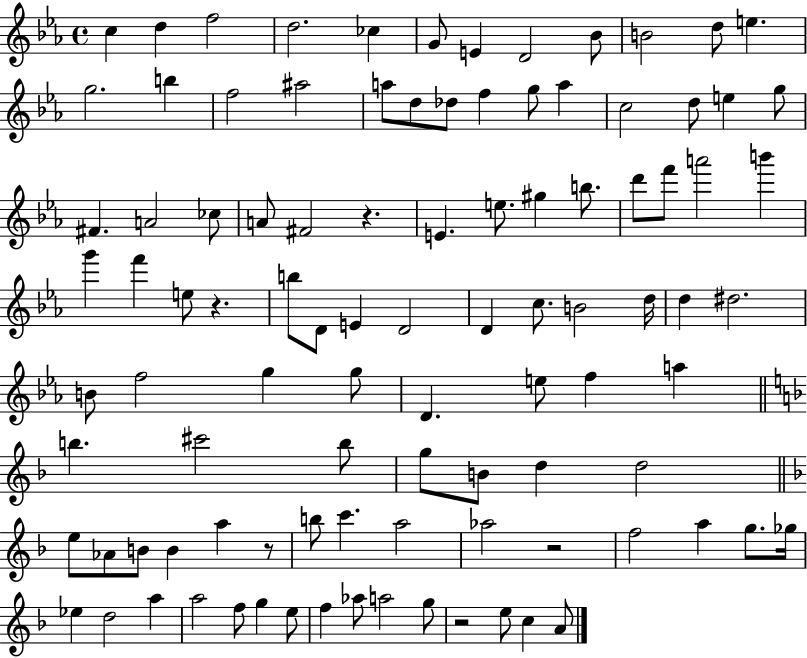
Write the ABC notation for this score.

X:1
T:
M:C
L:1/8
K:Eb
c2 d2 f4 | d6 _c2 | G =E2 D4 B | =B4 d =e3 |
g6 =b2 | f4 ^a4 | =a d _d f2 g =a2 | c4 d =e2 g |
^F3 =A4 _c | =A ^F4 z3 | =E3 =e3/2 ^g2 =b3/2 | d' f' =a'4 =b'2 |
g'2 f'2 =e z3 | =b D =E2 D4 | D2 c3/2 =B4 d/2 | d2 ^d6 |
=B f4 g2 g | D3 =e f2 =a2 ||
K:F
=b3 ^c'4 =b | g =B d2 d4 ||
K:F
e _A =B =B2 =a2 z | =b c'3 a4 | _a4 z4 | f4 a2 g3/2 _g/2 |
_e2 d4 a2 | a4 f g2 e | f2 _a =a4 g | z4 e c2 A |]